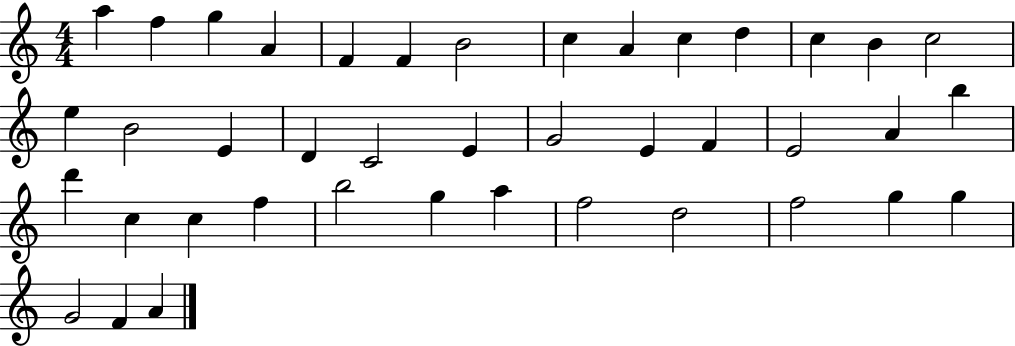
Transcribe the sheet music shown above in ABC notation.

X:1
T:
M:4/4
L:1/8
K:C
a2 f2 g2 A2 | F2 F2 B4 | c2 A2 c2 d2 | c2 B2 c4 |
e2 B4 E2 | D2 C4 E2 | G4 E2 F2 | E4 A2 b2 |
d'2 c2 c2 f2 | b4 g2 a2 | f4 d4 | f4 g2 g2 |
G4 F2 A2 |]